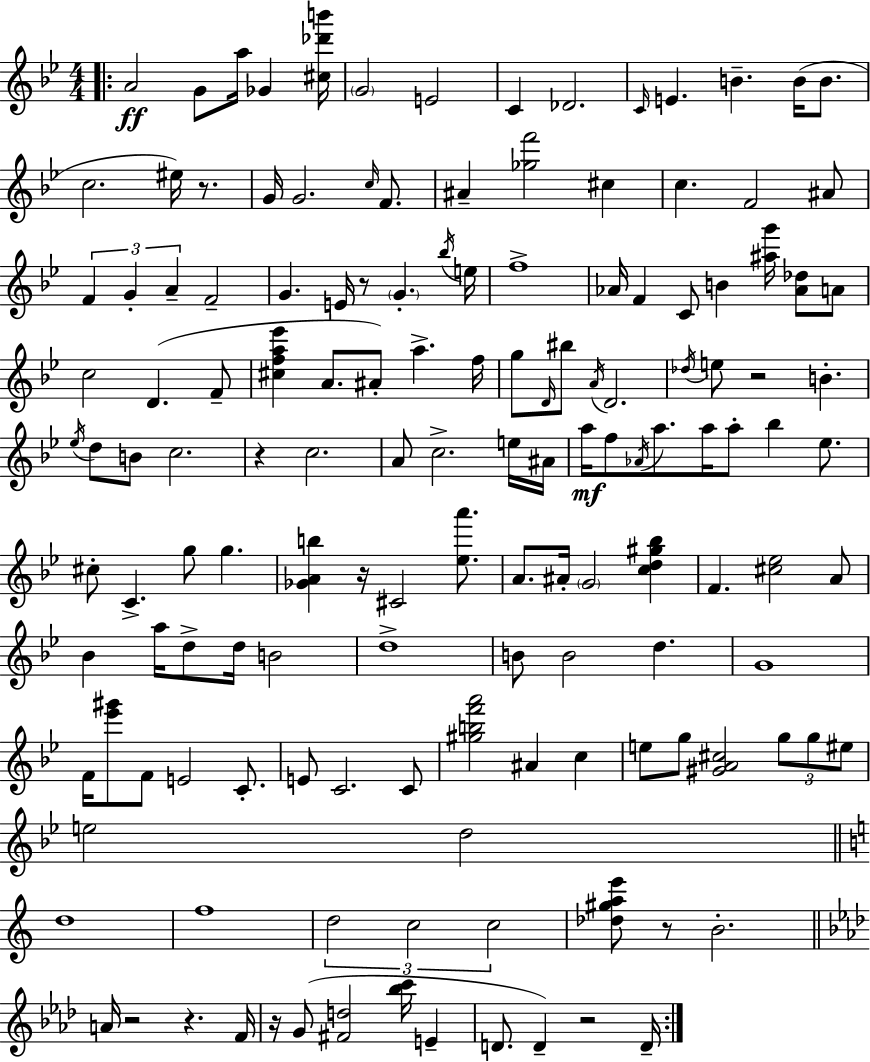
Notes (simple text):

A4/h G4/e A5/s Gb4/q [C#5,Db6,B6]/s G4/h E4/h C4/q Db4/h. {C4/s} E4/q. B4/q. B4/s B4/e. C5/h. E#5/s R/e. G4/s G4/h. {C5/s} F4/e. A#4/q [Gb5,F6]/h C#5/q C5/q. F4/h A#4/e 3(F4/q G4/q A4/q) F4/h G4/q. E4/s R/e G4/q. {Bb5/s} E5/s F5/w Ab4/s F4/q C4/e B4/q [A#5,G6]/s [Ab4,Db5]/e A4/e C5/h D4/q. F4/e [C#5,F5,A5,Eb6]/q A4/e. A#4/e A5/q. F5/s G5/e {D4/s} B#5/e {A4/s} D4/h. {Db5/s} E5/e R/h B4/q. {Eb5/s} D5/e B4/e C5/h. R/q C5/h. A4/e C5/h. E5/s A#4/s A5/s F5/e {Ab4/s} A5/e. A5/s A5/e Bb5/q Eb5/e. C#5/e C4/q. G5/e G5/q. [Gb4,A4,B5]/q R/s C#4/h [Eb5,A6]/e. A4/e. A#4/s G4/h [C5,D5,G#5,Bb5]/q F4/q. [C#5,Eb5]/h A4/e Bb4/q A5/s D5/e D5/s B4/h D5/w B4/e B4/h D5/q. G4/w F4/s [Eb6,G#6]/e F4/e E4/h C4/e. E4/e C4/h. C4/e [G#5,B5,F6,A6]/h A#4/q C5/q E5/e G5/e [G#4,A4,C#5]/h 3(G5/e G5/e E#5/e) E5/h D5/h D5/w F5/w 3(D5/h C5/h C5/h) [Db5,G#5,A5,E6]/e R/e B4/h. A4/s R/h R/q. F4/s R/s G4/e [F#4,D5]/h [Bb5,C6]/s E4/q D4/e. D4/q R/h D4/s